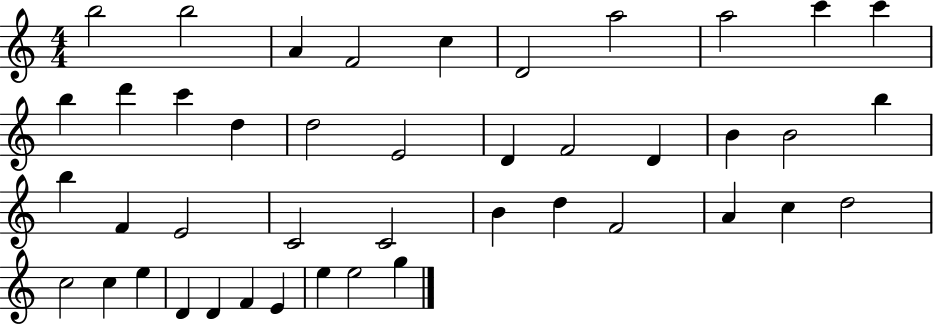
{
  \clef treble
  \numericTimeSignature
  \time 4/4
  \key c \major
  b''2 b''2 | a'4 f'2 c''4 | d'2 a''2 | a''2 c'''4 c'''4 | \break b''4 d'''4 c'''4 d''4 | d''2 e'2 | d'4 f'2 d'4 | b'4 b'2 b''4 | \break b''4 f'4 e'2 | c'2 c'2 | b'4 d''4 f'2 | a'4 c''4 d''2 | \break c''2 c''4 e''4 | d'4 d'4 f'4 e'4 | e''4 e''2 g''4 | \bar "|."
}